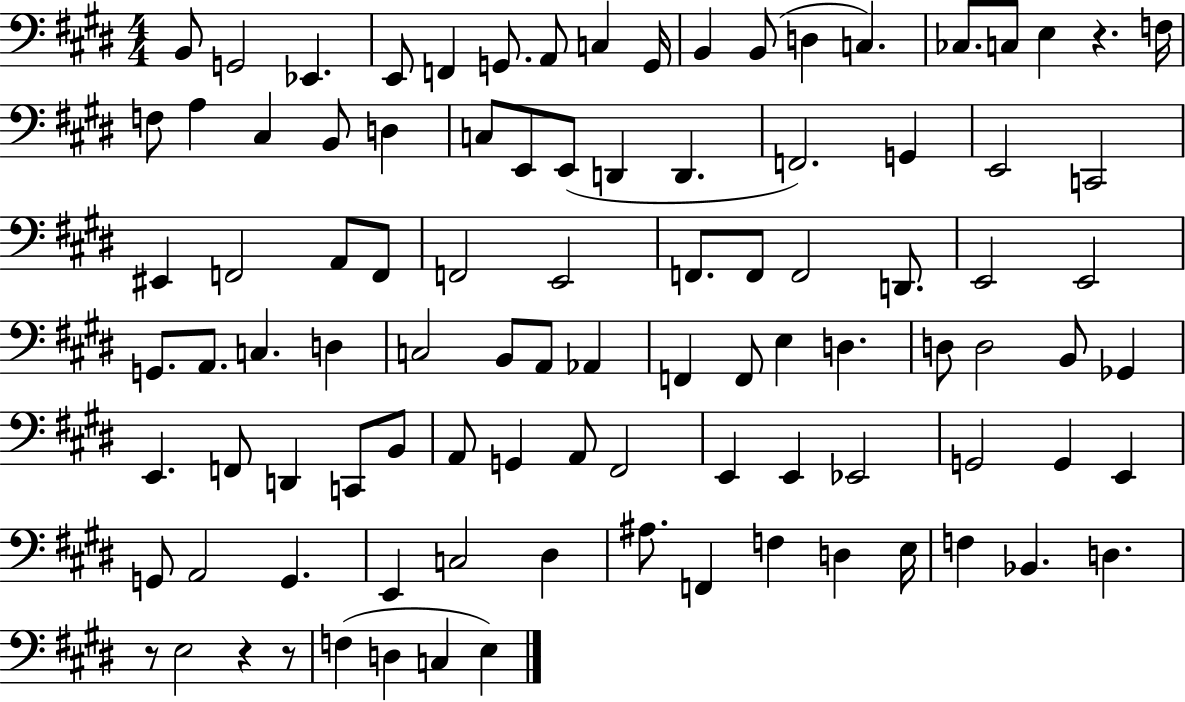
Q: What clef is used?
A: bass